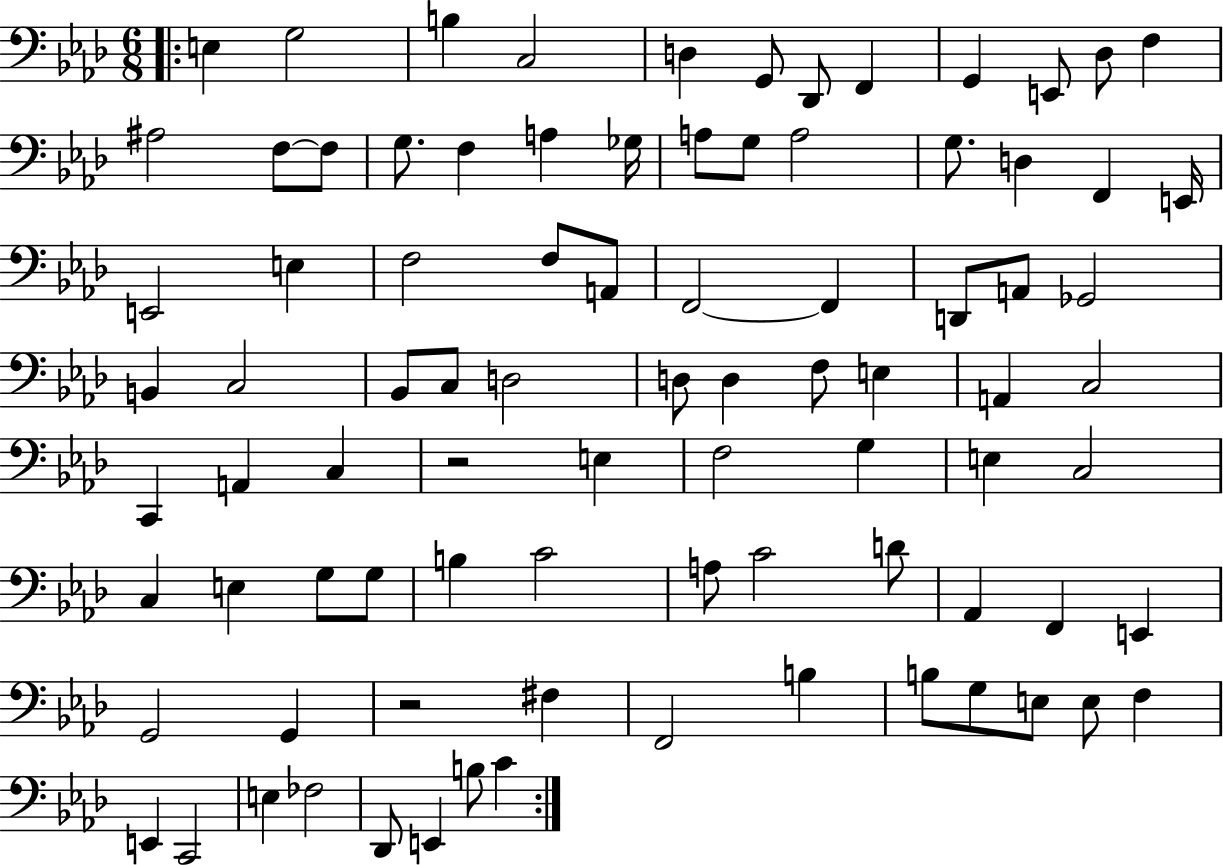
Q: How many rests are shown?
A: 2